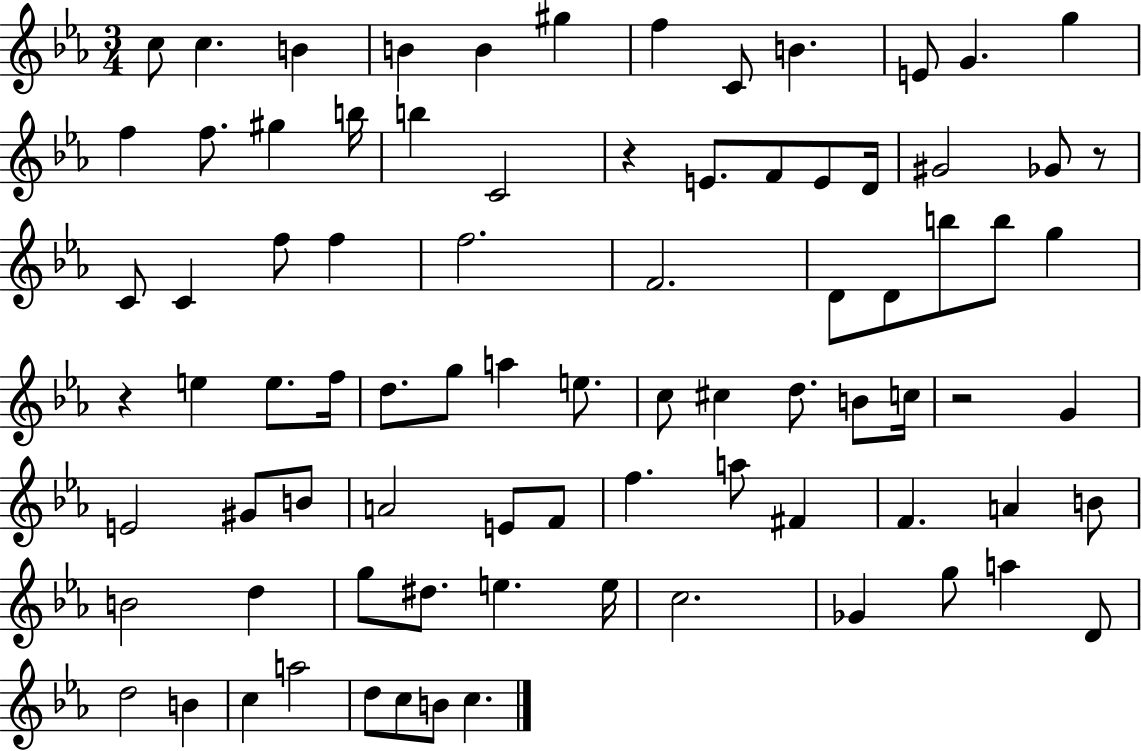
{
  \clef treble
  \numericTimeSignature
  \time 3/4
  \key ees \major
  c''8 c''4. b'4 | b'4 b'4 gis''4 | f''4 c'8 b'4. | e'8 g'4. g''4 | \break f''4 f''8. gis''4 b''16 | b''4 c'2 | r4 e'8. f'8 e'8 d'16 | gis'2 ges'8 r8 | \break c'8 c'4 f''8 f''4 | f''2. | f'2. | d'8 d'8 b''8 b''8 g''4 | \break r4 e''4 e''8. f''16 | d''8. g''8 a''4 e''8. | c''8 cis''4 d''8. b'8 c''16 | r2 g'4 | \break e'2 gis'8 b'8 | a'2 e'8 f'8 | f''4. a''8 fis'4 | f'4. a'4 b'8 | \break b'2 d''4 | g''8 dis''8. e''4. e''16 | c''2. | ges'4 g''8 a''4 d'8 | \break d''2 b'4 | c''4 a''2 | d''8 c''8 b'8 c''4. | \bar "|."
}